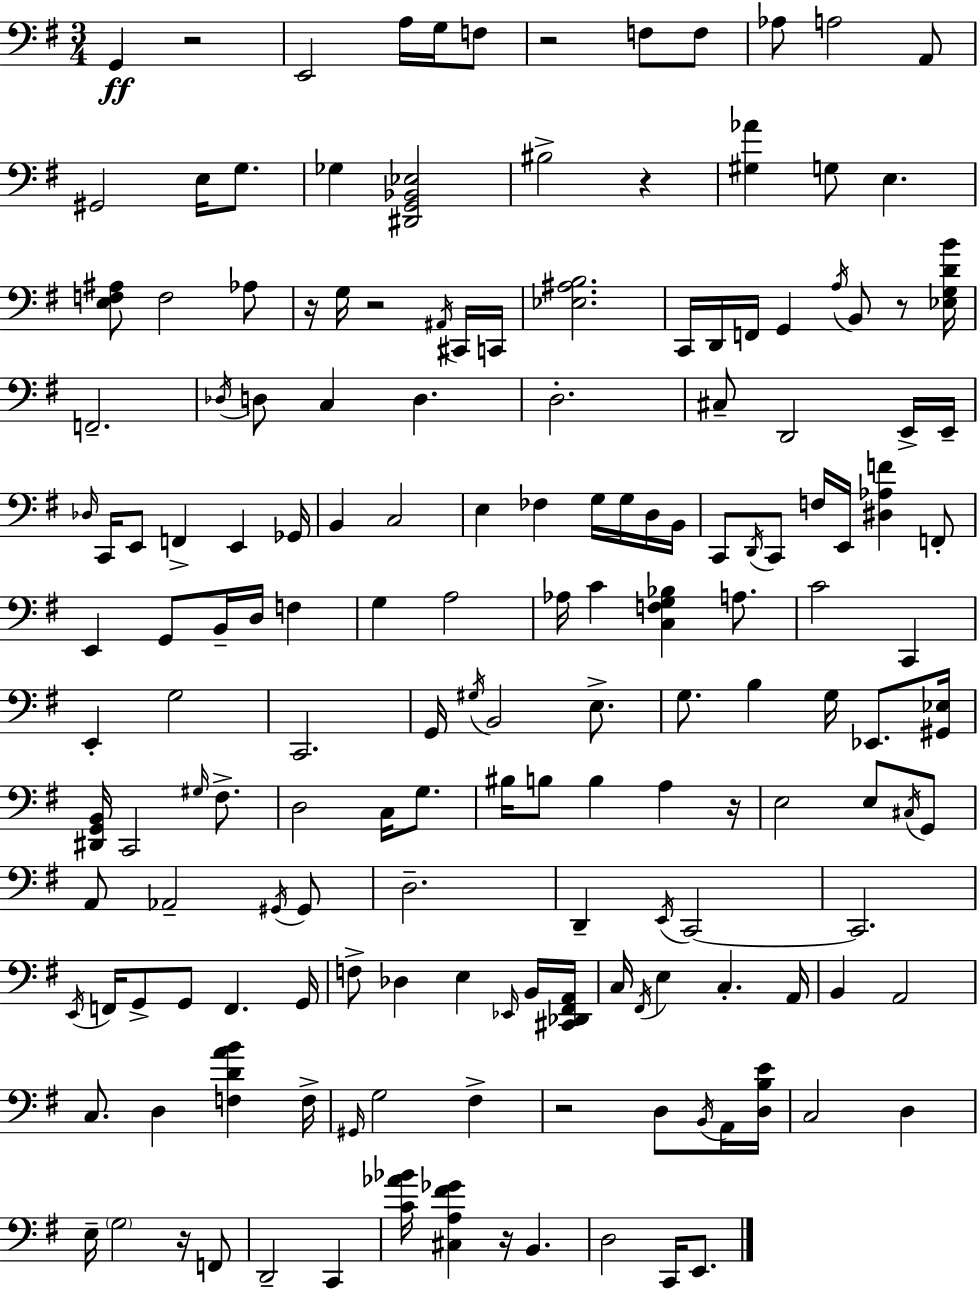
X:1
T:
M:3/4
L:1/8
K:G clef=bass
!ff!G,,2 z4 | E,,4 A,/2 G,/2 =F, | z4 =F, =F, | _A, =A,4 =A,, |
^G,,4 E,/2 =G,3/2 | _G,2 [^D,,=G,,_B,,_E,]4 | !accent!^B,4 z2 | [^G,_A]2 =G, E,3 |
[E,=F,^A,] =F,4 _A, | z/2 G,/2 z4 {/^A,,/2} ^C,,/2 =C,,/2 | [_E,^A,B,]6 | C,,/2 D,,/2 =F,,/2 G,,2 {/A,/2} B,, z [_E,G,DB]/2 |
!tenuto!=F,,6 | {/_D,/2} =D, C,2 =D,3 | .D,6 | !tenuto!^C, D,,4 !accent!E,,/2 !tenuto!E,,/2 |
{_D,/2} C,,/2 E,, !accent!=F,,2 E,,2 _G,,/2 | B,,2 C,4 | E,2 _F,2 G,/2 G,/2 D,/2 B,,/2 | C,, {/D,,/2} C,, =F,/2 E,,/2 [^D,_A,=F]2 .=F,, |
E,,2 G,, !tenuto!B,,/2 D,/2 =F,2 | G,2 A,4 | _A,/2 C2 [C,=F,G,_B,]2 =A,3/2 | C4 C,,2 |
.E,,2 G,4 | C,,6 | G,,/2 {/^G,/2} B,,4 !accent!E,3/2 | G,3/2 B,2 G,/2 _E,,3/2 [^G,,_E,]/2 |
[^D,,G,,B,,]/2 C,,4 {^G,/2} !accent!F,3/2 | D,4 C,/2 G,3/2 | ^B,/2 =B, =B,2 A,2 z/2 | E,4 E, {/^C,/2} G,, |
A,, !tenuto!_A,,4 {/^G,,/2} ^G,, | !tenuto!D,6 | !tenuto!D,,2 {/E,,/2} C,,4- | C,,6 |
{/E,,/2} =F,,/2 !accent!G,, G,, =F,,3 G,,/2 | !accent!=F, _D,2 E,2 {_E,,/2} B,,/2 [^C,,_D,,^F,,A,,]/2 | C,/2 {/F,,/2} E,2 .C,3 A,,/2 | B,,2 A,,4 |
C,3/2 D,2 [=F,DAB]2 !accent!=F,/2 | {^G,,/2} =G,4 !accent!F,2 | z4 D, {/B,,/2} A,,/2 [D,B,E]/2 | C,4 D,2 |
!tenuto!E,/2 G,4 z/2 =F,, | !tenuto!D,,4 C,,2 | [C_A_B]/2 [^C,=A,F_G]2 z/2 =B,,3 | D,4 C,,/2 E,,3/2 |]